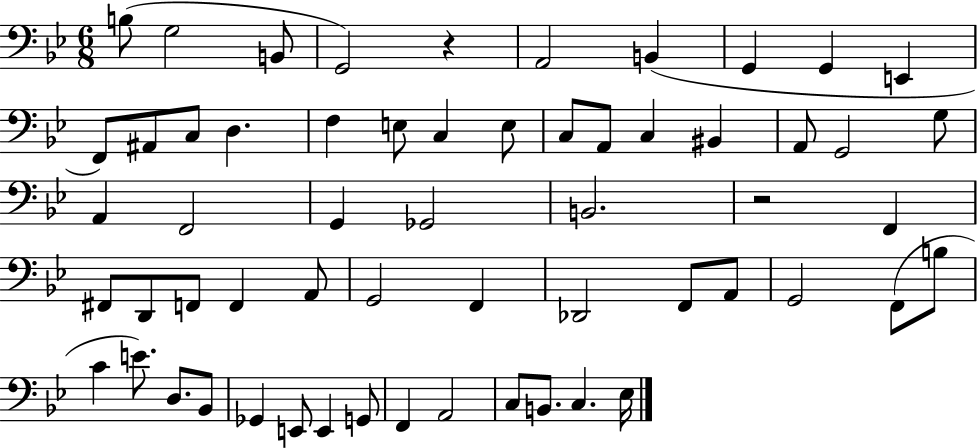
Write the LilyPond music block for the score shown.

{
  \clef bass
  \numericTimeSignature
  \time 6/8
  \key bes \major
  b8( g2 b,8 | g,2) r4 | a,2 b,4( | g,4 g,4 e,4 | \break f,8) ais,8 c8 d4. | f4 e8 c4 e8 | c8 a,8 c4 bis,4 | a,8 g,2 g8 | \break a,4 f,2 | g,4 ges,2 | b,2. | r2 f,4 | \break fis,8 d,8 f,8 f,4 a,8 | g,2 f,4 | des,2 f,8 a,8 | g,2 f,8( b8 | \break c'4 e'8.) d8. bes,8 | ges,4 e,8 e,4 g,8 | f,4 a,2 | c8 b,8. c4. ees16 | \break \bar "|."
}